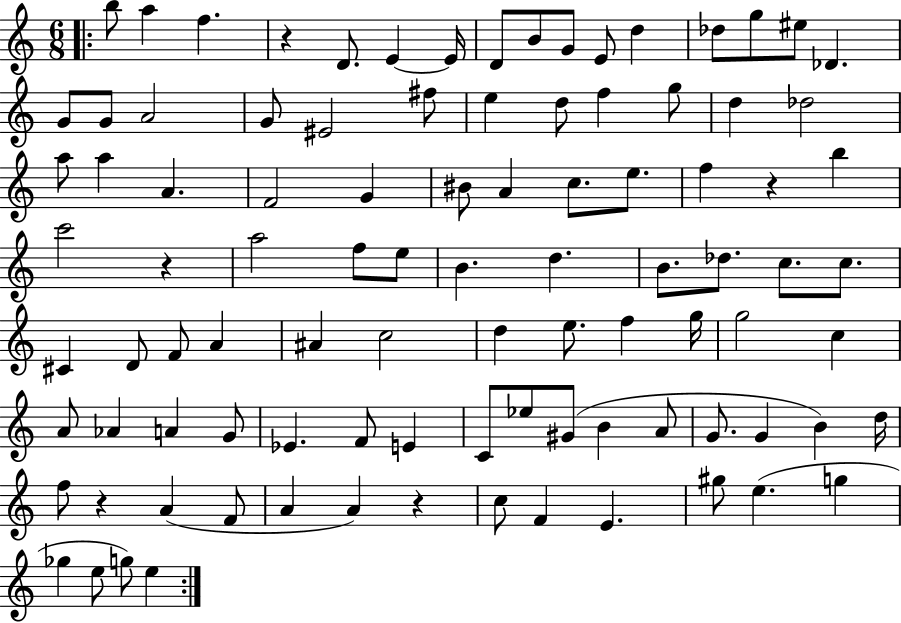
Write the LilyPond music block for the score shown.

{
  \clef treble
  \numericTimeSignature
  \time 6/8
  \key c \major
  \repeat volta 2 { \bar ".|:" b''8 a''4 f''4. | r4 d'8. e'4~ e'16 | d'8 b'8 g'8 e'8 d''4 | des''8 g''8 eis''8 des'4. | \break g'8 g'8 a'2 | g'8 eis'2 fis''8 | e''4 d''8 f''4 g''8 | d''4 des''2 | \break a''8 a''4 a'4. | f'2 g'4 | bis'8 a'4 c''8. e''8. | f''4 r4 b''4 | \break c'''2 r4 | a''2 f''8 e''8 | b'4. d''4. | b'8. des''8. c''8. c''8. | \break cis'4 d'8 f'8 a'4 | ais'4 c''2 | d''4 e''8. f''4 g''16 | g''2 c''4 | \break a'8 aes'4 a'4 g'8 | ees'4. f'8 e'4 | c'8 ees''8 gis'8( b'4 a'8 | g'8. g'4 b'4) d''16 | \break f''8 r4 a'4( f'8 | a'4 a'4) r4 | c''8 f'4 e'4. | gis''8 e''4.( g''4 | \break ges''4 e''8 g''8) e''4 | }
}